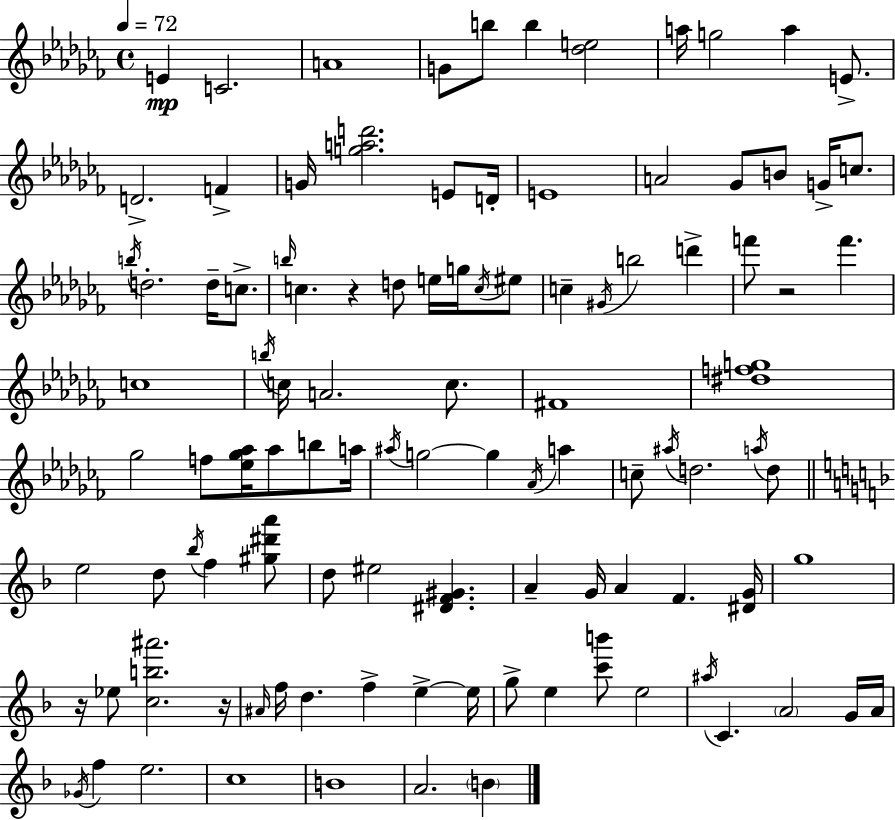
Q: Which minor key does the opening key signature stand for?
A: Ab minor